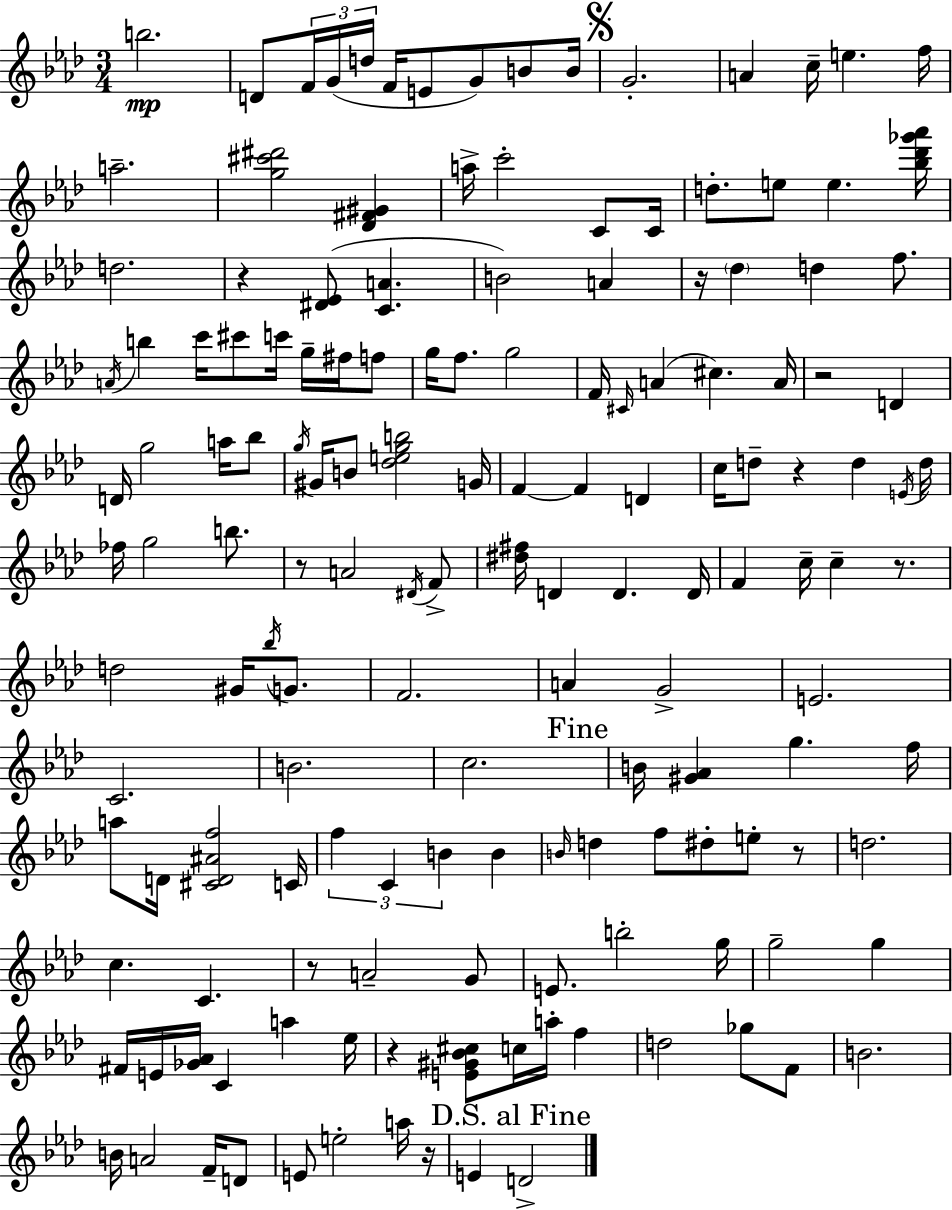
B5/h. D4/e 3(F4/s G4/s D5/s) F4/s E4/e G4/e B4/e B4/s G4/h. A4/q C5/s E5/q. F5/s A5/h. [G5,C#6,D#6]/h [Db4,F#4,G#4]/q A5/s C6/h C4/e C4/s D5/e. E5/e E5/q. [Bb5,Db6,Gb6,Ab6]/s D5/h. R/q [D#4,Eb4]/e [C4,A4]/q. B4/h A4/q R/s Db5/q D5/q F5/e. {A4/s} B5/q C6/s C#6/e C6/s G5/s F#5/s F5/e G5/s F5/e. G5/h F4/s {C#4/s} A4/q C#5/q. A4/s R/h D4/q D4/s G5/h A5/s Bb5/e {G5/s} G#4/s B4/e [Db5,E5,G5,B5]/h G4/s F4/q F4/q D4/q C5/s D5/e R/q D5/q {E4/s} D5/s Fb5/s G5/h B5/e. R/e A4/h {D#4/s} F4/e [D#5,F#5]/s D4/q D4/q. D4/s F4/q C5/s C5/q R/e. D5/h G#4/s {Bb5/s} G4/e. F4/h. A4/q G4/h E4/h. C4/h. B4/h. C5/h. B4/s [G#4,Ab4]/q G5/q. F5/s A5/e D4/s [C#4,D4,A#4,F5]/h C4/s 3(F5/q C4/q B4/q) B4/q {B4/s} D5/q F5/e D#5/e E5/e R/e D5/h. C5/q. C4/q. R/e A4/h G4/e E4/e. B5/h G5/s G5/h G5/q F#4/s E4/s [Gb4,Ab4]/s C4/q A5/q Eb5/s R/q [E4,G#4,Bb4,C#5]/e C5/s A5/s F5/q D5/h Gb5/e F4/e B4/h. B4/s A4/h F4/s D4/e E4/e E5/h A5/s R/s E4/q D4/h